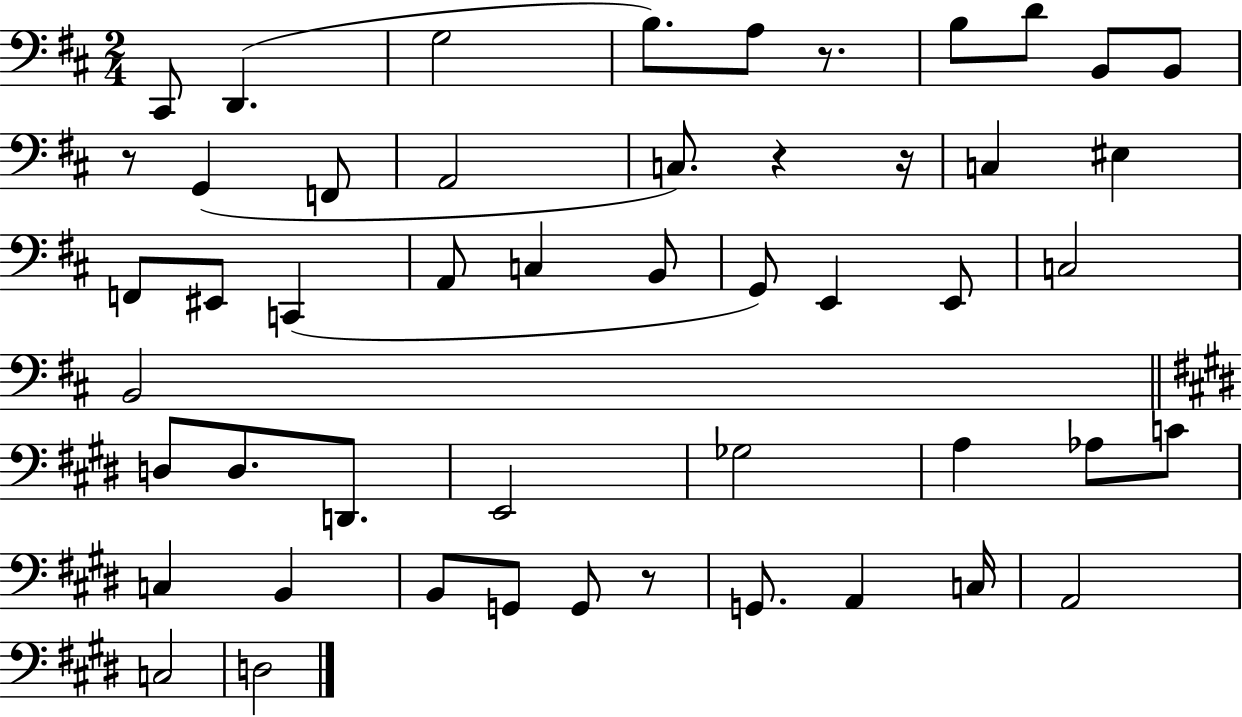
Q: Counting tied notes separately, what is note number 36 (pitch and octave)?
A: B2